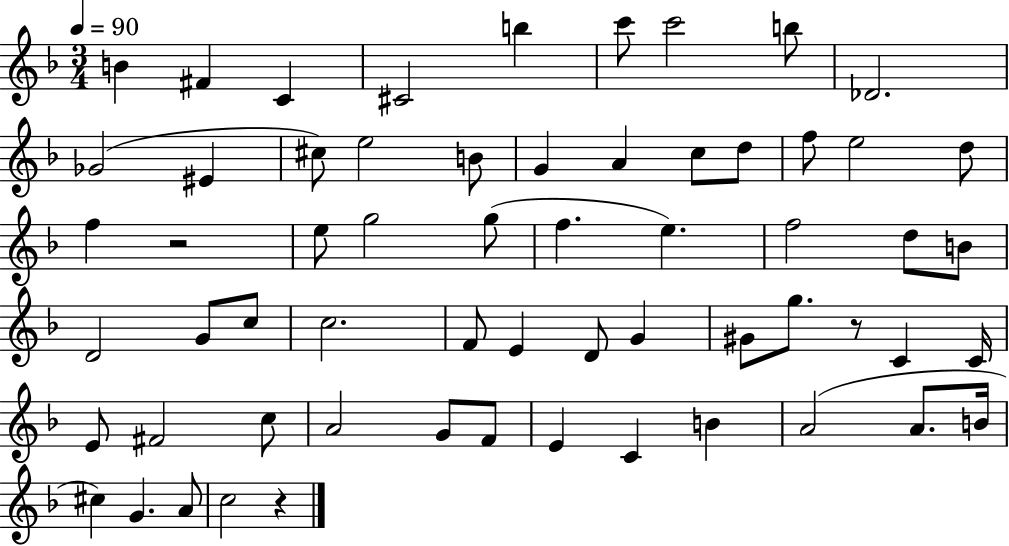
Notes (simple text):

B4/q F#4/q C4/q C#4/h B5/q C6/e C6/h B5/e Db4/h. Gb4/h E#4/q C#5/e E5/h B4/e G4/q A4/q C5/e D5/e F5/e E5/h D5/e F5/q R/h E5/e G5/h G5/e F5/q. E5/q. F5/h D5/e B4/e D4/h G4/e C5/e C5/h. F4/e E4/q D4/e G4/q G#4/e G5/e. R/e C4/q C4/s E4/e F#4/h C5/e A4/h G4/e F4/e E4/q C4/q B4/q A4/h A4/e. B4/s C#5/q G4/q. A4/e C5/h R/q